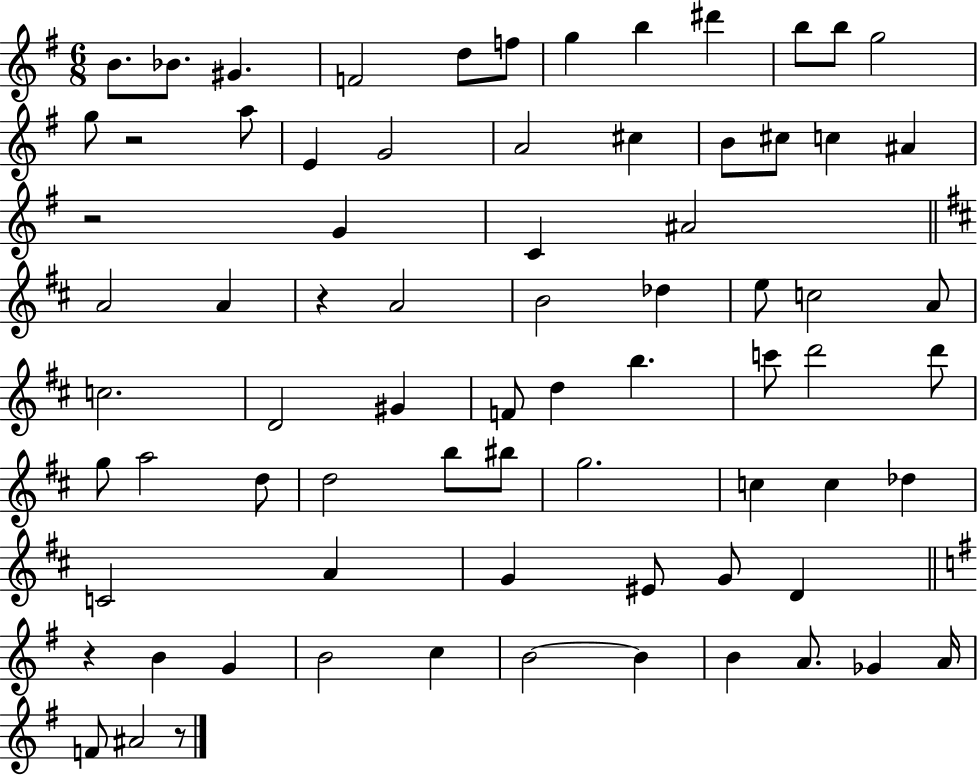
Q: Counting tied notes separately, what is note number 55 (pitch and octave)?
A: G4